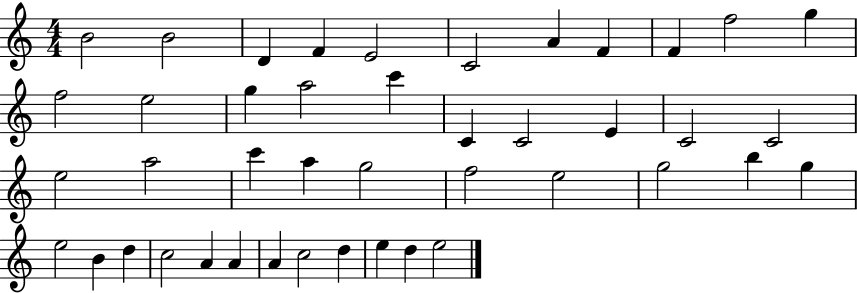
X:1
T:
M:4/4
L:1/8
K:C
B4 B4 | D2 F2 E4 | C4 A2 F2 | F2 f4 g2 |
f4 e4 | g2 a4 c'2 | C2 C4 E2 | C4 C4 |
e4 a4 | c'2 a2 g4 | f4 e4 | g4 b2 g2 |
e4 B2 d2 | c4 A2 A2 | A2 c4 d2 | e2 d2 e4 |]